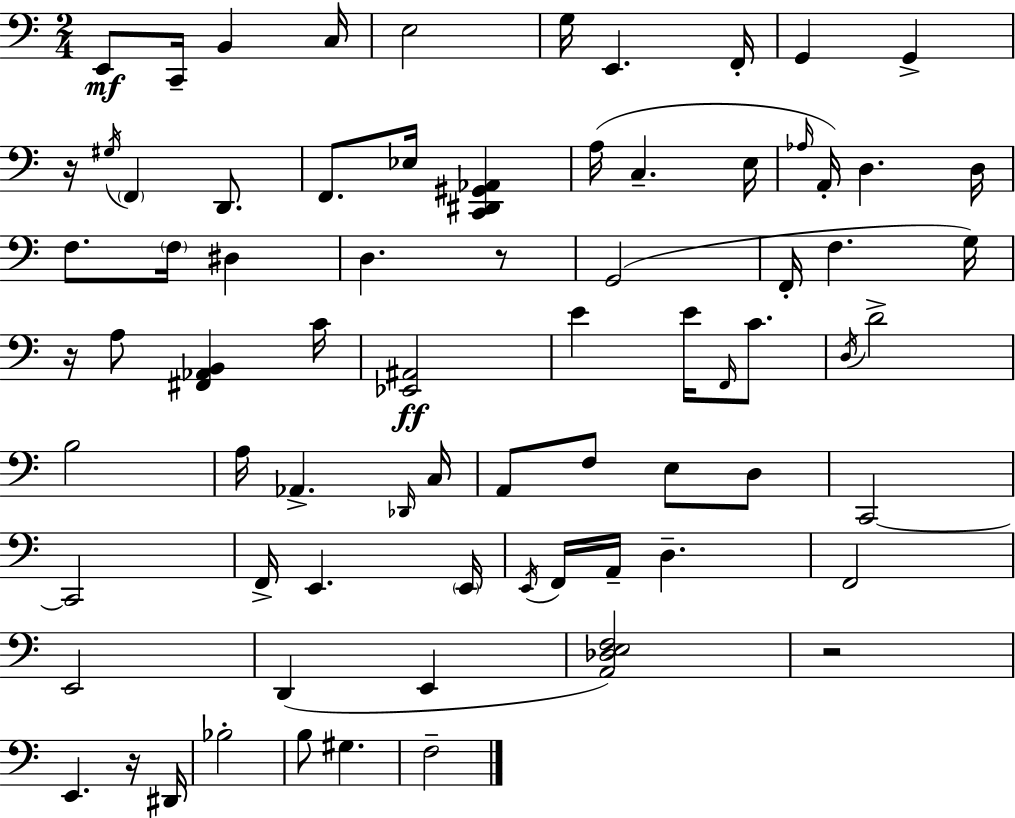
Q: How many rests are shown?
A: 5